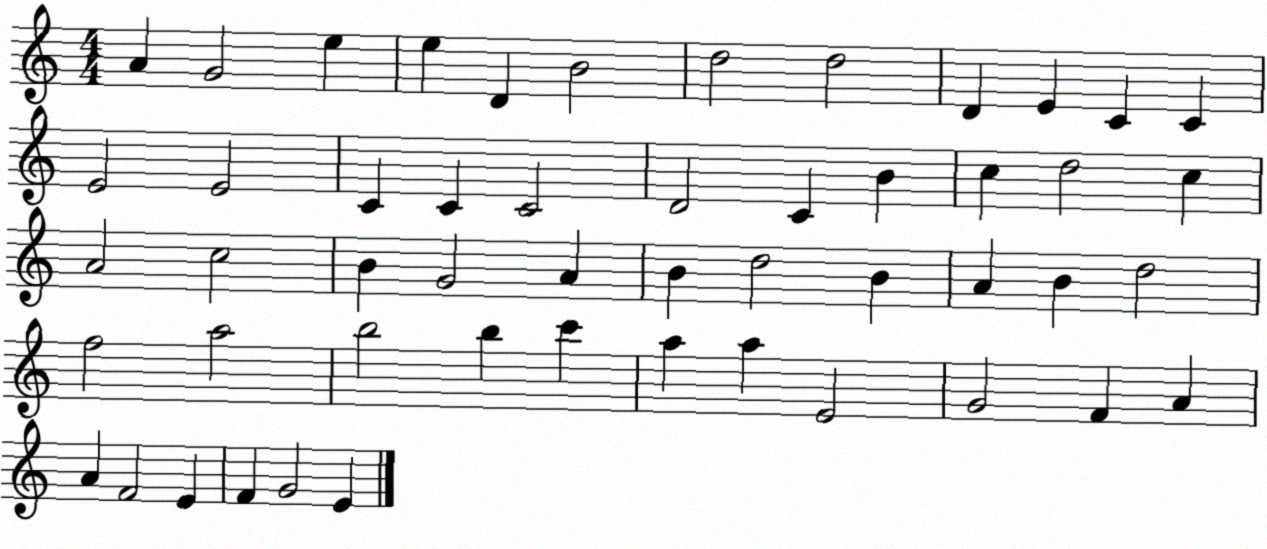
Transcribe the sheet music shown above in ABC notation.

X:1
T:
M:4/4
L:1/8
K:C
A2 G4 e2 | e2 D2 B4 | d4 d4 | D2 E2 C2 C2 |
E4 E4 | C2 C2 C4 | D4 C2 B2 | c2 d4 c2 |
A4 c4 | B2 G4 A2 | B2 d4 B2 | A2 B2 d4 |
f4 a4 | b4 b2 c'2 | a2 a2 E4 | G4 F2 A2 |
A2 F4 E2 | F2 G4 E2 |]